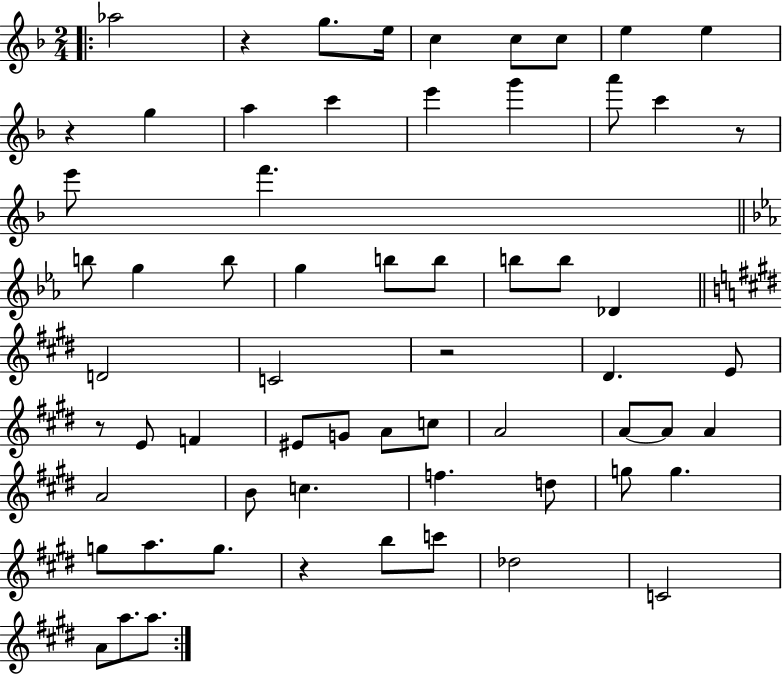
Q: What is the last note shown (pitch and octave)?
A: A5